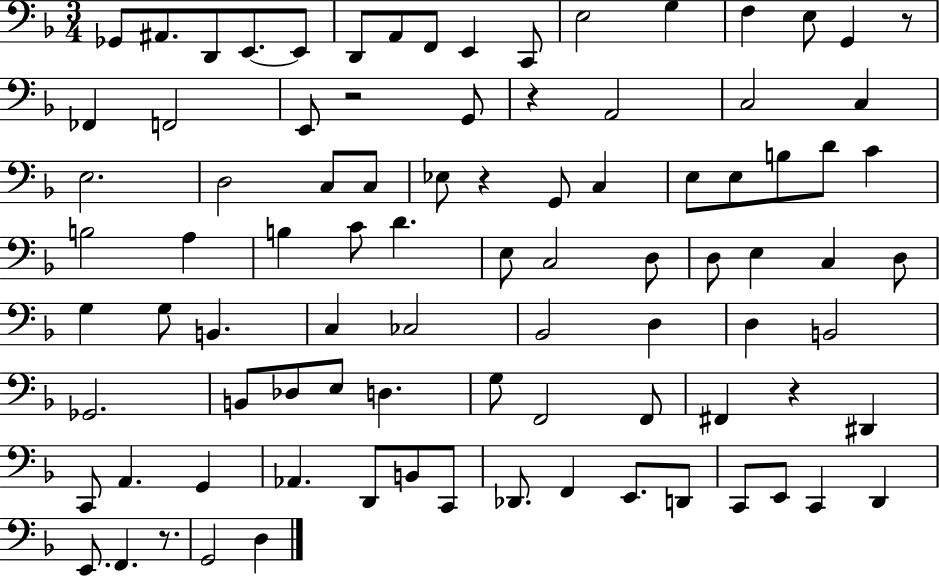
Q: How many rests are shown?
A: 6